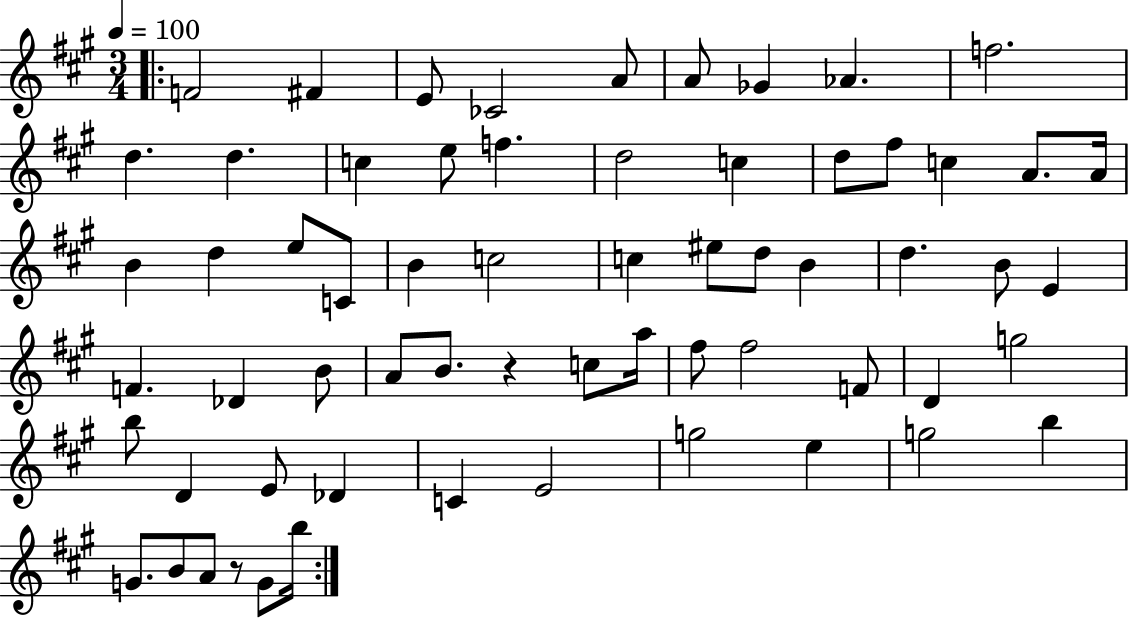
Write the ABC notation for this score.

X:1
T:
M:3/4
L:1/8
Q:1/4=100
K:A
|: =F4 ^F2 | E _C4 A | A _G2 _A3 | =f6 |
d3 d3 | =c2 e =f3 | d4 =c2 | d f =c2 A3/2 A/2 |
B2 d2 e =C | B2 =c4 | =c2 ^e d B2 | d3 B E2 |
=F3 _D2 B | A B3/2 z2 =c a/2 | f f4 =F | D2 =g4 |
b D2 E _D2 | =C2 E4 | =g4 e2 | =g4 b2 |
=G3/2 B A z =G b/2 :|